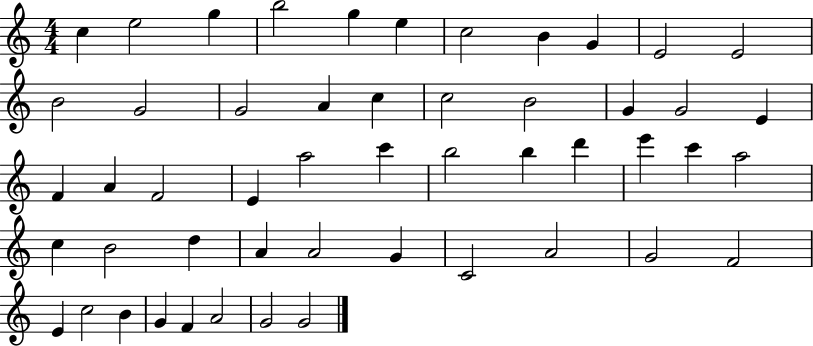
C5/q E5/h G5/q B5/h G5/q E5/q C5/h B4/q G4/q E4/h E4/h B4/h G4/h G4/h A4/q C5/q C5/h B4/h G4/q G4/h E4/q F4/q A4/q F4/h E4/q A5/h C6/q B5/h B5/q D6/q E6/q C6/q A5/h C5/q B4/h D5/q A4/q A4/h G4/q C4/h A4/h G4/h F4/h E4/q C5/h B4/q G4/q F4/q A4/h G4/h G4/h